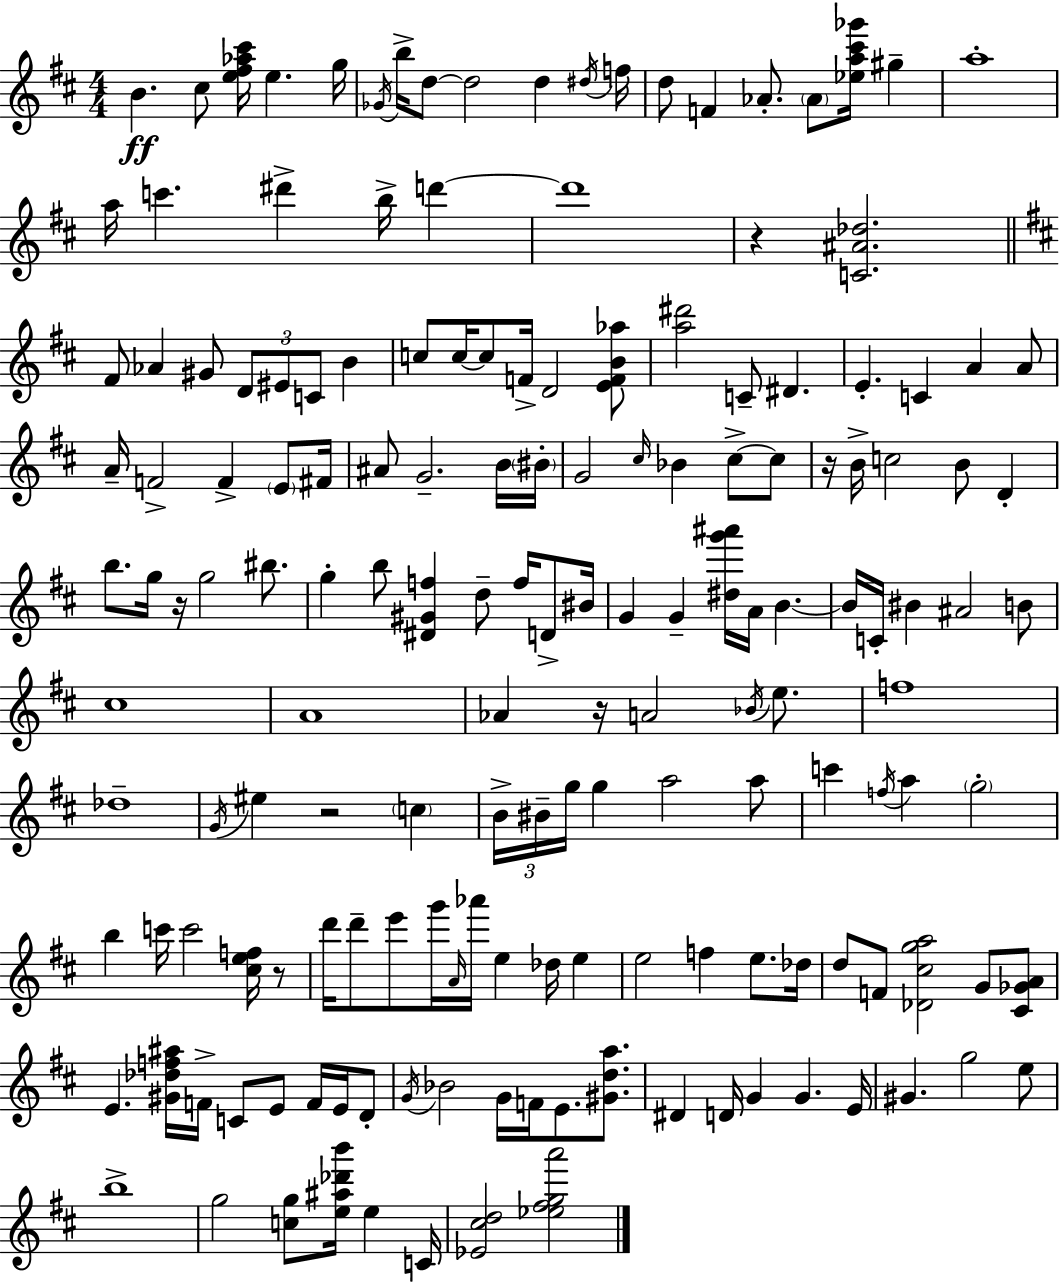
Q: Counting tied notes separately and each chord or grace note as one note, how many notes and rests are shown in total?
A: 164